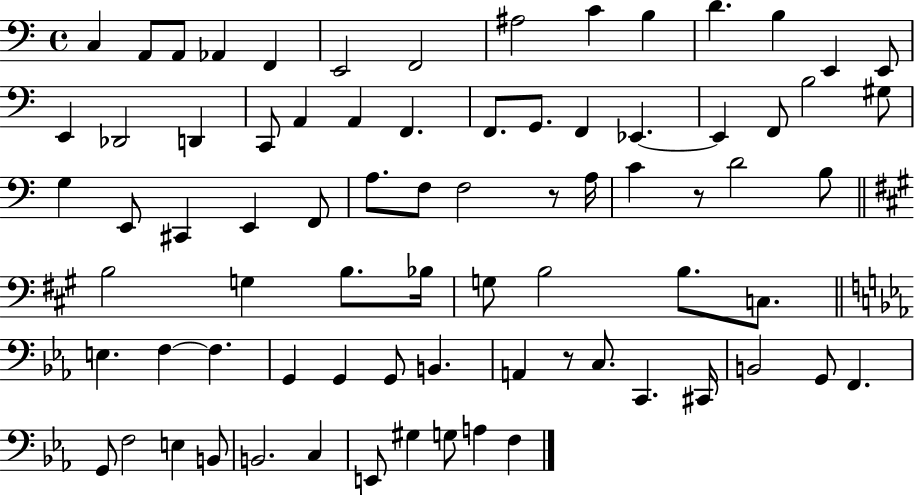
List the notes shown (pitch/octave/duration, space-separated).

C3/q A2/e A2/e Ab2/q F2/q E2/h F2/h A#3/h C4/q B3/q D4/q. B3/q E2/q E2/e E2/q Db2/h D2/q C2/e A2/q A2/q F2/q. F2/e. G2/e. F2/q Eb2/q. Eb2/q F2/e B3/h G#3/e G3/q E2/e C#2/q E2/q F2/e A3/e. F3/e F3/h R/e A3/s C4/q R/e D4/h B3/e B3/h G3/q B3/e. Bb3/s G3/e B3/h B3/e. C3/e. E3/q. F3/q F3/q. G2/q G2/q G2/e B2/q. A2/q R/e C3/e. C2/q. C#2/s B2/h G2/e F2/q. G2/e F3/h E3/q B2/e B2/h. C3/q E2/e G#3/q G3/e A3/q F3/q